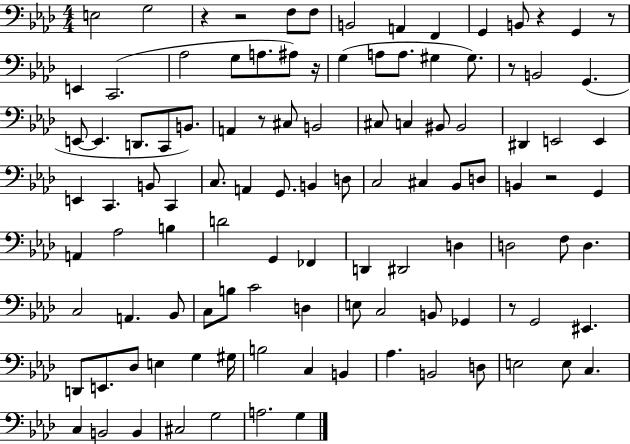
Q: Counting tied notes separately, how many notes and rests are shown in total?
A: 109